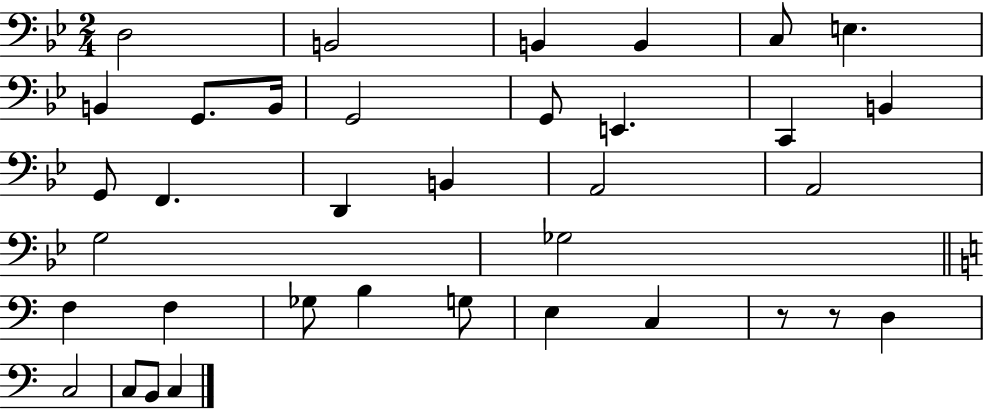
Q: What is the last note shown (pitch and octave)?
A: C3